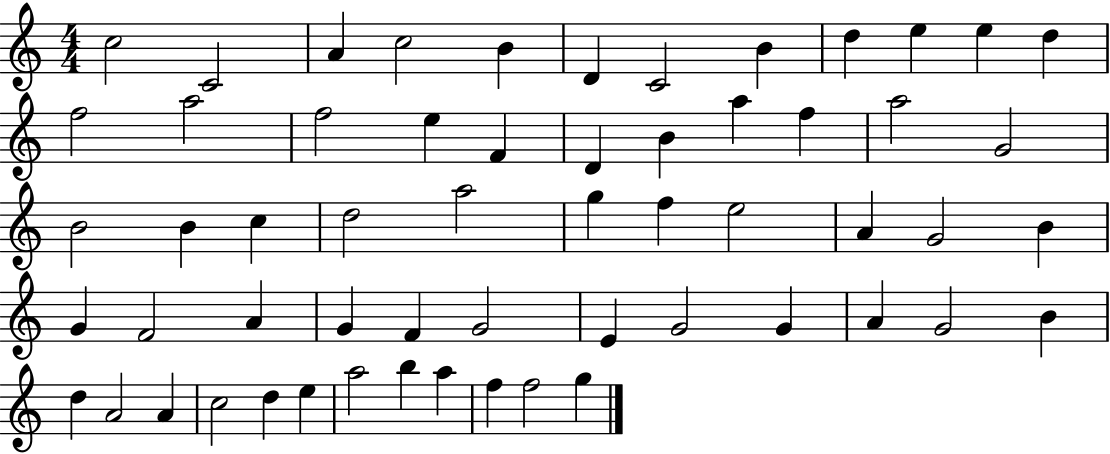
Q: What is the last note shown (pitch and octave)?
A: G5